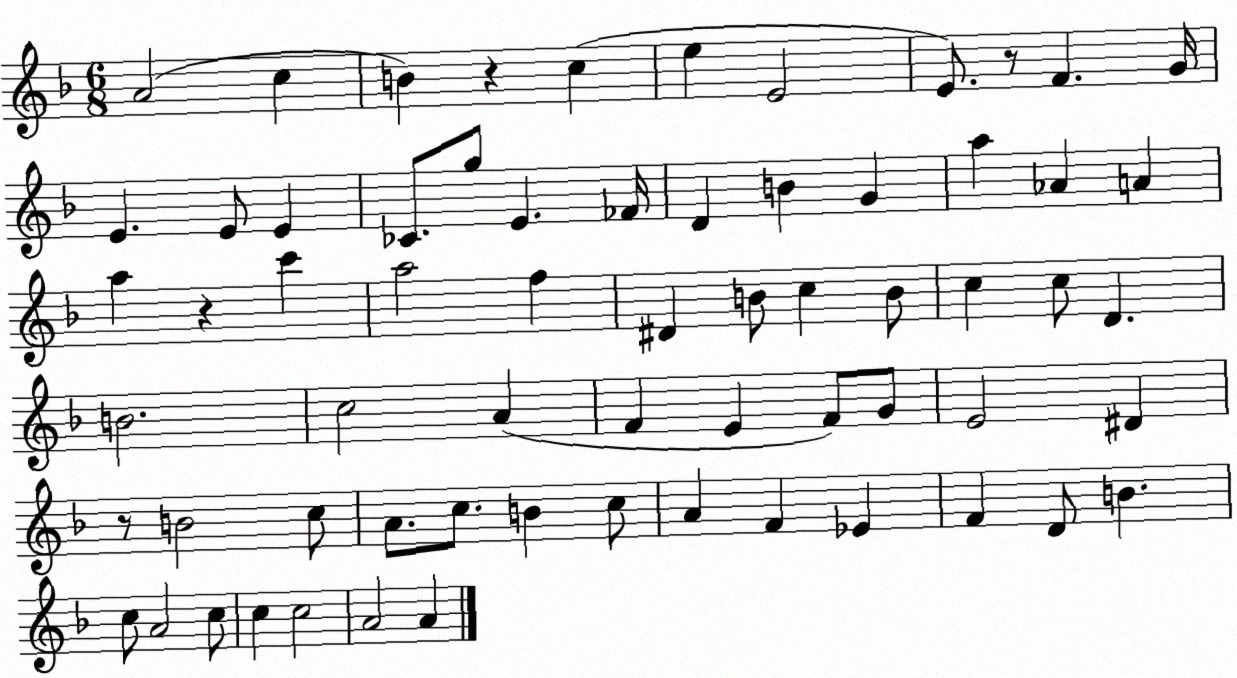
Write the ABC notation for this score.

X:1
T:
M:6/8
L:1/8
K:F
(A4 c2 | =B2) z2 (c2 | e2 E4 | E3/2) z F3 G/2 |
E3 E E2 | _C3/2 g E3 _F/2 | D2 =B2 G2 | a2 _A2 =A2 |
a2 z2 c'2 | a4 f2 | ^D2 =B c2 =B | c2 c D3 |
=B6 | c4 (A2 | F2 E2 F) G | E4 ^D2 |
z =B4 c | A3/2 c3/2 =B2 c | A2 F2 _E2 | F2 D =B3 |
c A4 c | c2 c4 | A4 A2 |]